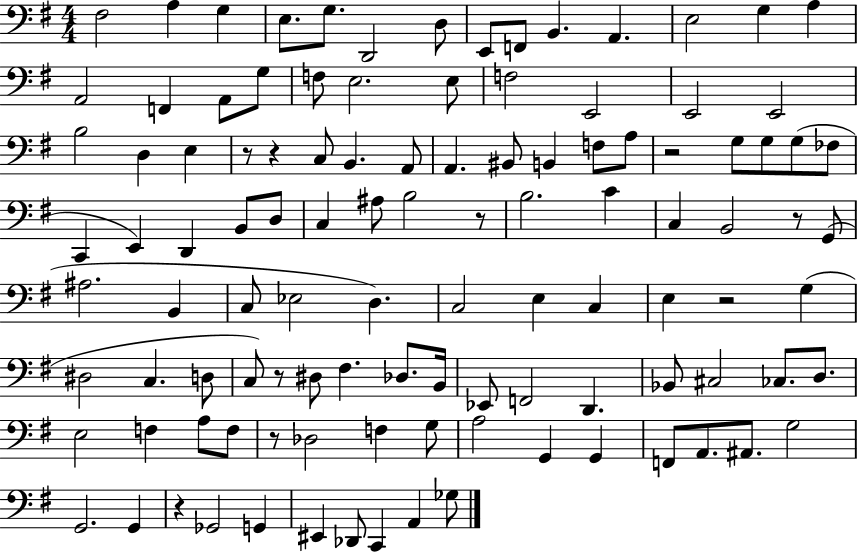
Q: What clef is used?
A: bass